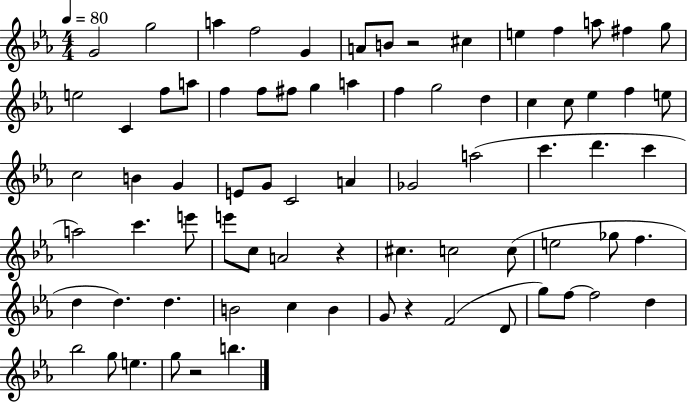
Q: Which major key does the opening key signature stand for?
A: Eb major